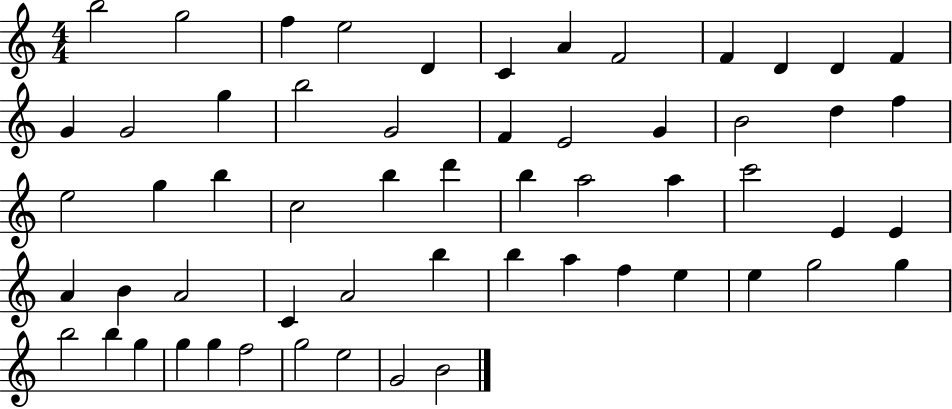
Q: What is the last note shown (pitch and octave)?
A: B4